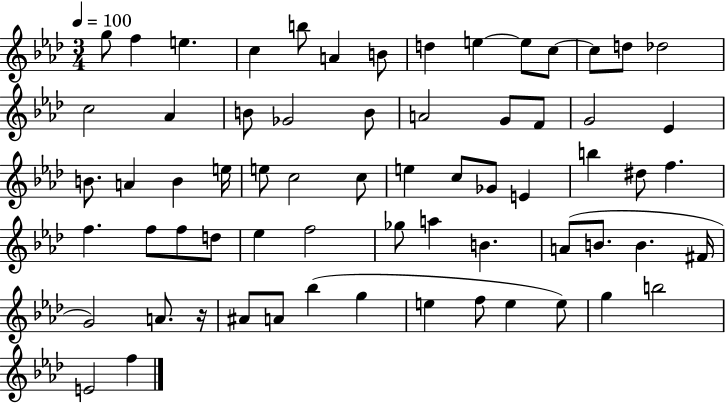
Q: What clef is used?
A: treble